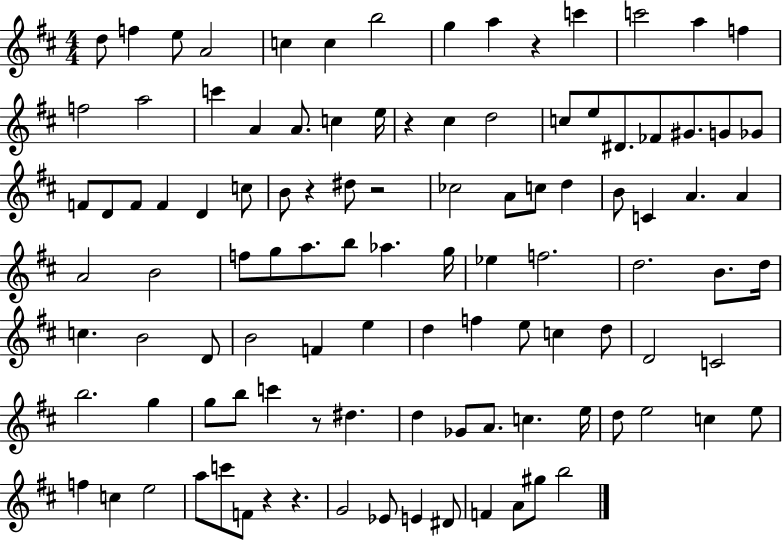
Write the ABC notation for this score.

X:1
T:
M:4/4
L:1/8
K:D
d =f2 e A4 | =c2 =c2 b4 | g2 a2 z2 =c'2 | =c'4 a2 =f2 |
=f4 a4 | =c'2 A2 A3/2 =c2 e/2 | z2 c2 d4 | =c e ^D3/2 _F ^G3/2 =G _G |
=F D =F =F2 D2 =c | B z2 ^d z4 | _c4 A =c d2 | B =C2 A3 A2 |
A4 B4 | =f g a3/2 b _a3 g/2 | _e2 =f6 | d6 B3/2 d/2 |
=c3 B4 D | B4 =F2 e2 | d2 =f2 e =c2 d | D4 =C4 |
b6 g2 | g b =c'2 z ^d3 | d2 _G A3/2 =c3 e/2 | d e4 =c2 e |
=f2 =c2 e4 | a =c' =F z2 z3 | G4 _E =E2 ^D | =F2 A ^g b4 |]